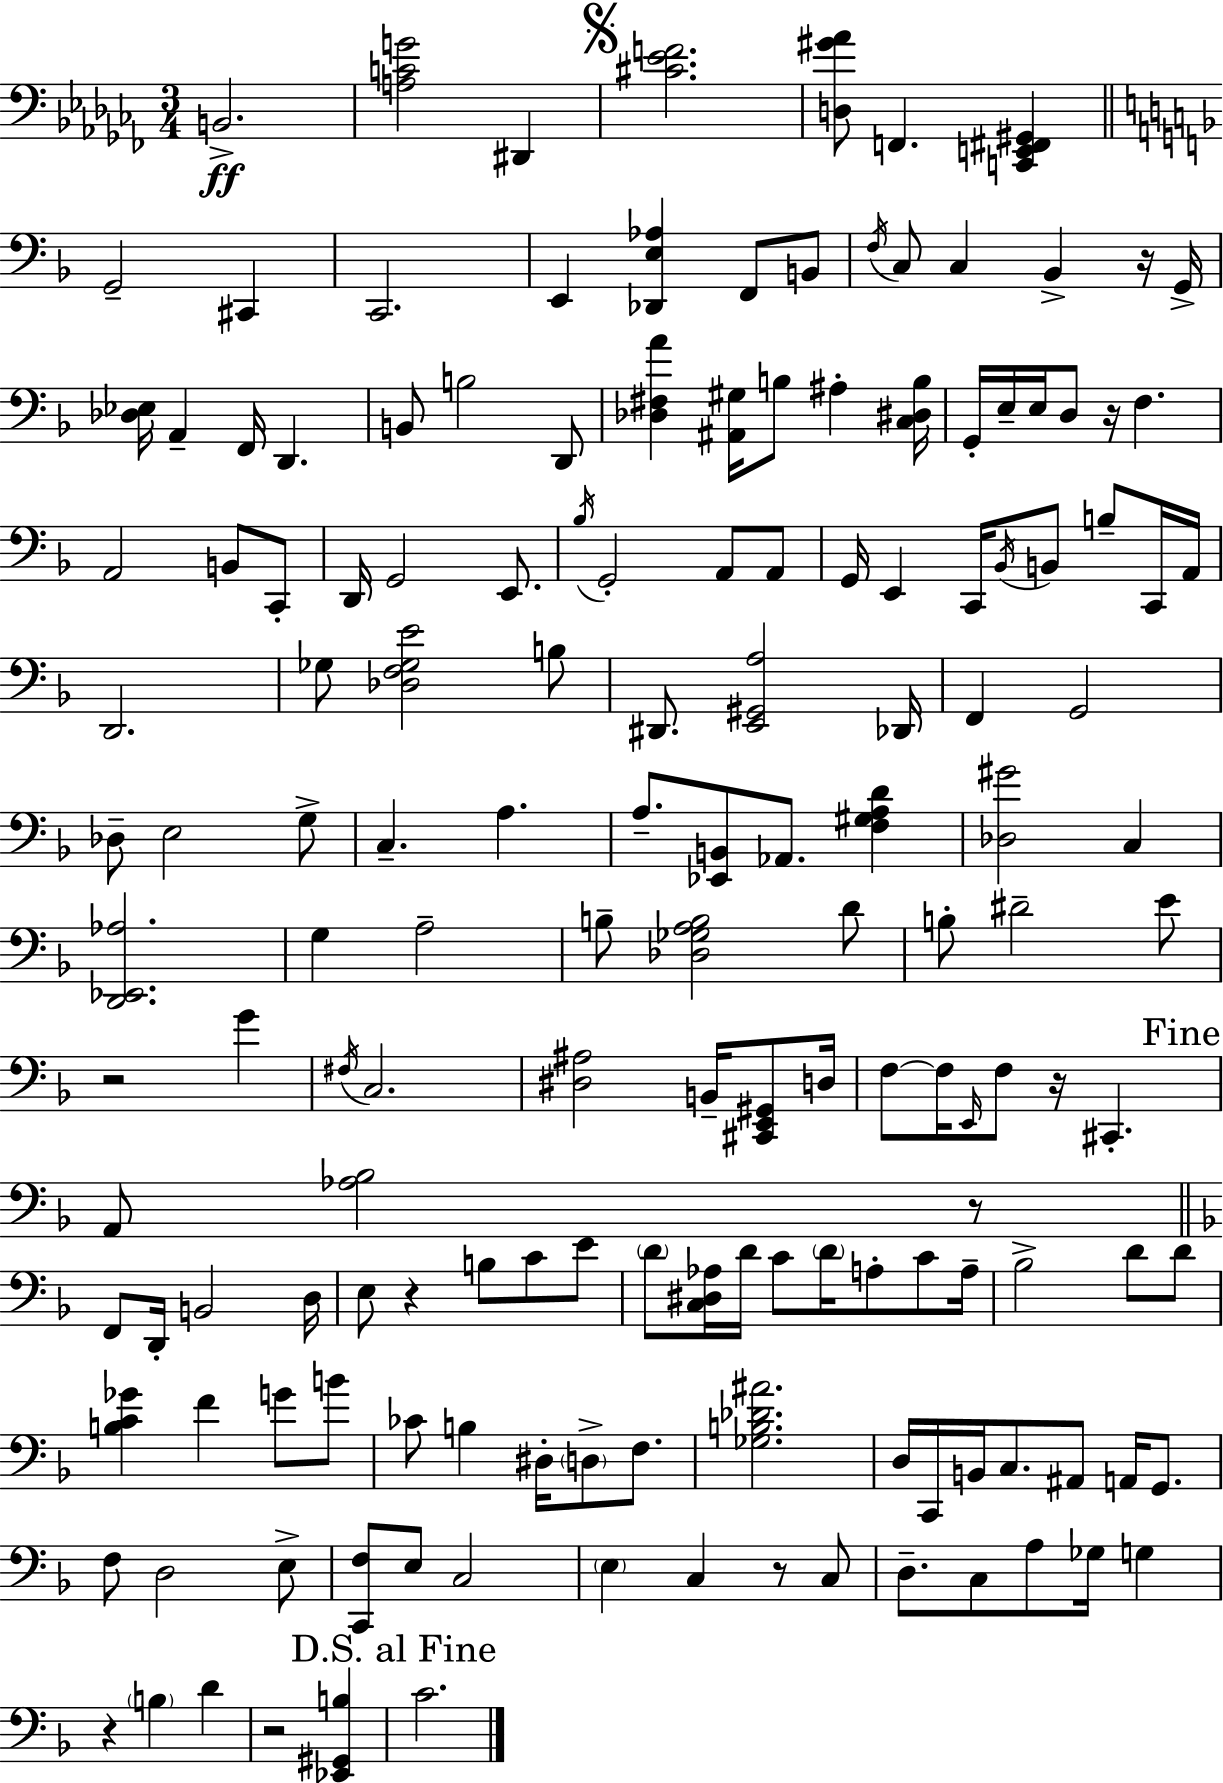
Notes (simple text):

B2/h. [A3,C4,G4]/h D#2/q [C#4,Eb4,F4]/h. [D3,G#4,Ab4]/e F2/q. [C2,E2,F#2,G#2]/q G2/h C#2/q C2/h. E2/q [Db2,E3,Ab3]/q F2/e B2/e {F3/s} C3/e C3/q Bb2/q R/s G2/s [Db3,Eb3]/s A2/q F2/s D2/q. B2/e B3/h D2/e [Db3,F#3,A4]/q [A#2,G#3]/s B3/e A#3/q [C3,D#3,B3]/s G2/s E3/s E3/s D3/e R/s F3/q. A2/h B2/e C2/e D2/s G2/h E2/e. {Bb3/s} G2/h A2/e A2/e G2/s E2/q C2/s {Bb2/s} B2/e B3/e C2/s A2/s D2/h. Gb3/e [Db3,F3,Gb3,E4]/h B3/e D#2/e. [E2,G#2,A3]/h Db2/s F2/q G2/h Db3/e E3/h G3/e C3/q. A3/q. A3/e. [Eb2,B2]/e Ab2/e. [F3,G#3,A3,D4]/q [Db3,G#4]/h C3/q [D2,Eb2,Ab3]/h. G3/q A3/h B3/e [Db3,Gb3,A3,B3]/h D4/e B3/e D#4/h E4/e R/h G4/q {F#3/s} C3/h. [D#3,A#3]/h B2/s [C#2,E2,G#2]/e D3/s F3/e F3/s {E2/s} F3/e R/s C#2/q. A2/e [Ab3,Bb3]/h R/e F2/e D2/s B2/h D3/s E3/e R/q B3/e C4/e E4/e D4/e [C3,D#3,Ab3]/s D4/s C4/e D4/s A3/e C4/e A3/s Bb3/h D4/e D4/e [B3,C4,Gb4]/q F4/q G4/e B4/e Cb4/e B3/q D#3/s D3/e F3/e. [Gb3,B3,Db4,A#4]/h. D3/s C2/s B2/s C3/e. A#2/e A2/s G2/e. F3/e D3/h E3/e [C2,F3]/e E3/e C3/h E3/q C3/q R/e C3/e D3/e. C3/e A3/e Gb3/s G3/q R/q B3/q D4/q R/h [Eb2,G#2,B3]/q C4/h.